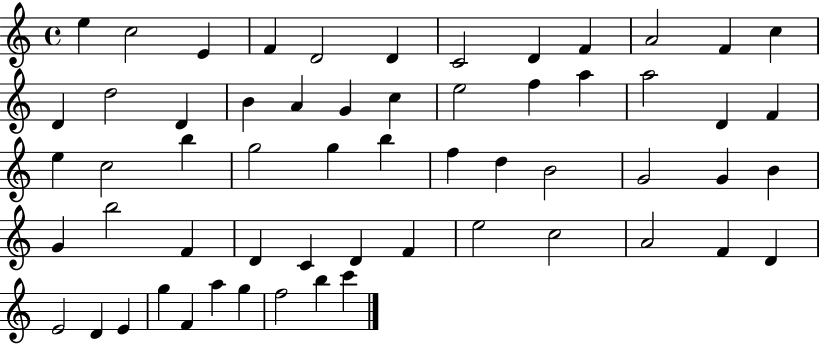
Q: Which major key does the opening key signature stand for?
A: C major